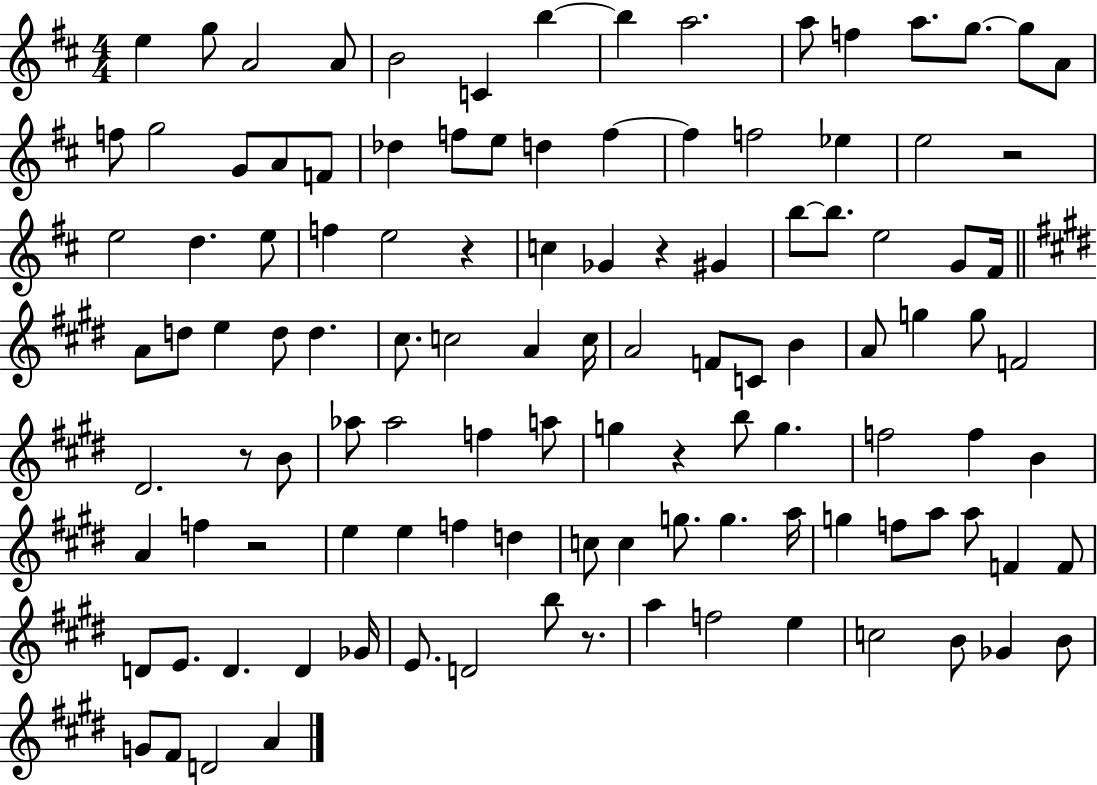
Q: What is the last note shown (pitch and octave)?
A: A4